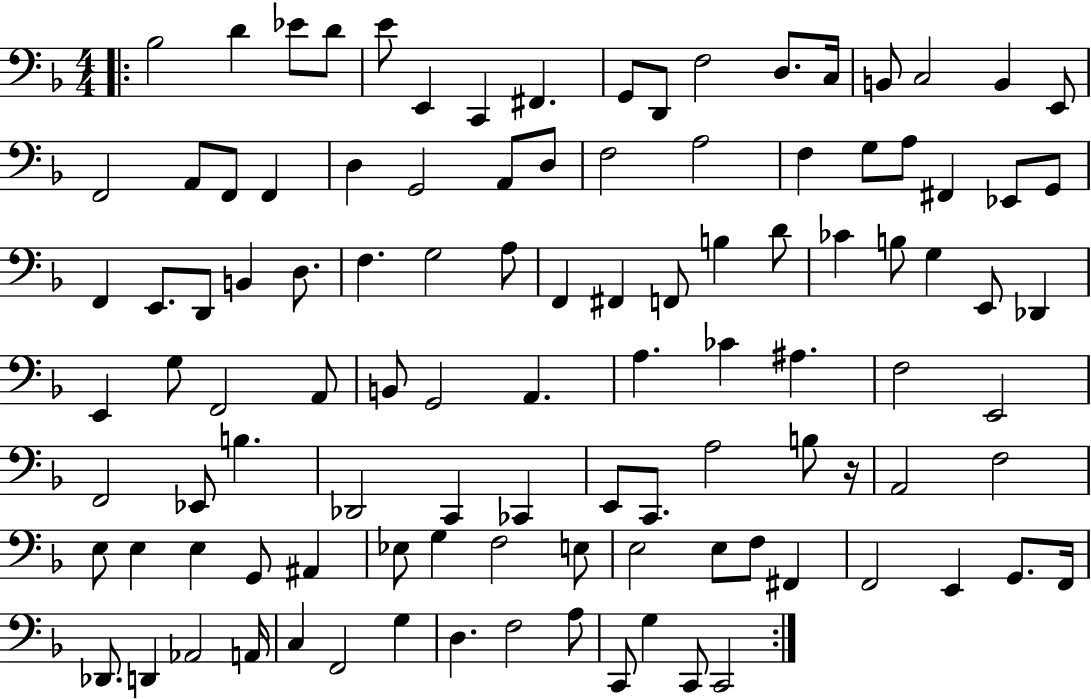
X:1
T:
M:4/4
L:1/8
K:F clef=bass
|: B,4 D2 _E D | E E,,2 C,,2 ^F,,3 | G,, D,, F,4 D,3/2 C,/2 | =B,, C,4 =B,,2 E,, |
F,,4 A,, F,, F,,2 | D,2 G,,4 A,, D, | F,4 A,4 | F,2 G, A, ^F,,2 _E,, G,, |
F,,2 E,,3/2 D,, =B,,2 D,3/2 | F,3 G,4 A, | F,,2 ^F,,2 =F,, =B,2 D | _C2 =B, G,2 E,, _D,,2 |
E,,2 G, F,,4 A,, | =B,, G,,4 A,,3 | A,3 _C2 ^A,3 | F,4 E,,4 |
F,,4 _E,, =B,3 | _D,,4 C,,2 _C,,2 | E,, C,,3/2 A,4 =B, z/2 | A,,4 F,4 |
E, E,2 E,2 G,, ^A,,2 | _E, G,2 F,4 =E, | E,4 E, F, ^F,,2 | F,,4 E,,2 G,,3/2 F,,/2 |
_D,,3/2 =D,,2 _A,,4 =A,,/2 | C,2 F,,4 G,2 | D,3 F,4 A, | C,, G,2 C,, C,,4 :|